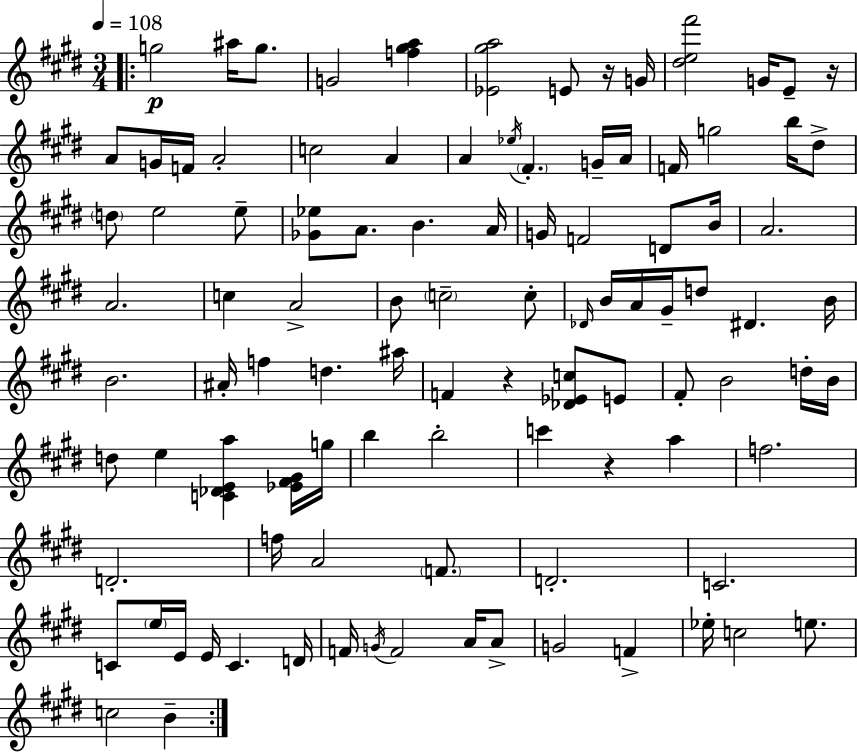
X:1
T:
M:3/4
L:1/8
Q:1/4=108
K:E
|: !p!=g4 ^a/2 =g3/2 | =G4 [=f^ga]2 | [_Ega]4 =E z/2 =G/2 | [def']4 =G/2 !tenuto!E z/2 |
A =G/2 =F/2 .A4 | =c4 A2 | A2 {/_e/2} .F3 !tenuto!=G/2 A/2 | =F/2 =g4 b/2 !accent!d |
=d e4 !tenuto!e | [_G_e] A3/2 B3 A/2 | =G/2 =F4 =D B/2 | A6 |
A6 | =c2 !accent!A4 | B !tenuto!=c4 .=c | {_D/2} B/2 A/2 !tenuto!G/2 =d ^D3 B/2 |
B6 | .^A/2 =f2 =d3 ^a/2 | =F2 z2 [_D_E=c] =E | .F B4 .=d/2 B/2 |
=d e2 [=C_DEa]2 [_EFG]/2 =g/2 | b2 .b4 | =c'2 z2 a2 | =f6 |
.=D6 | =f/2 A4 =F3/2 | .=D6 | =C6 |
=C e/2 E/2 E/2 =C3 =D/2 | =F/2 {/=G/2} =F4 A/2 !accent!A | =G4 !accent!=F2 | ._e/2 =c4 =e3/2 |
=c4 !tenuto!B2 :|